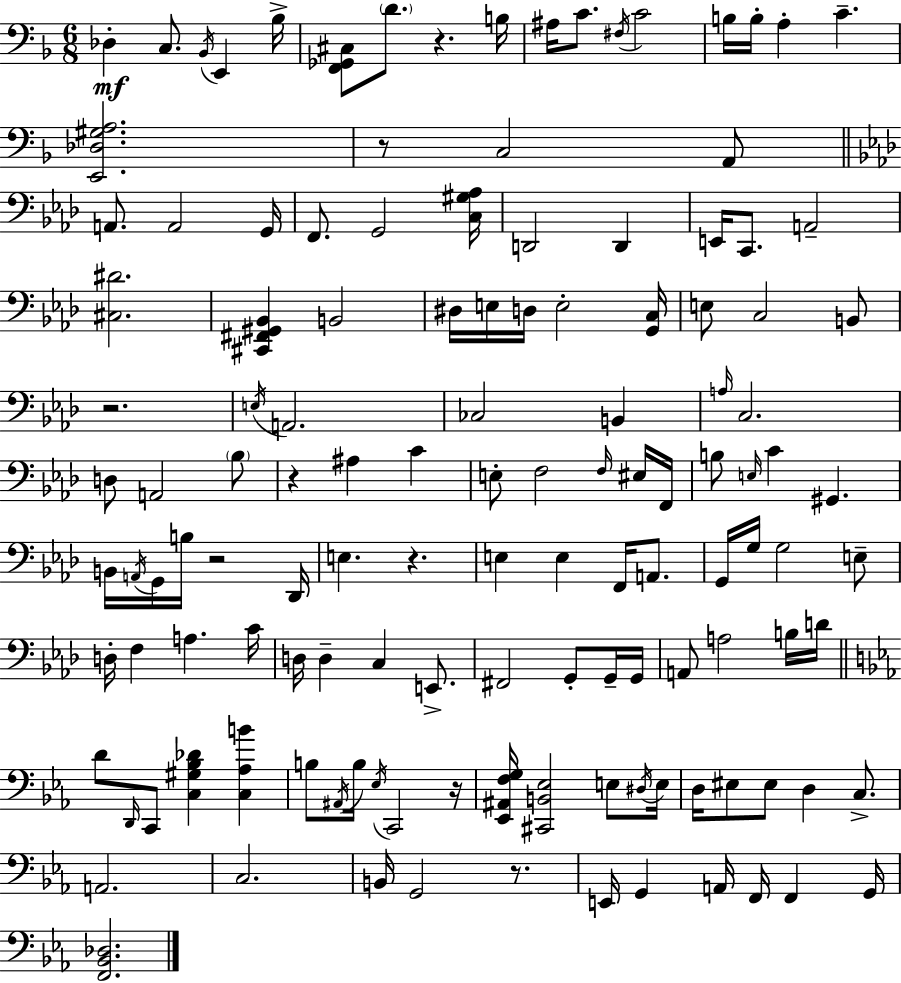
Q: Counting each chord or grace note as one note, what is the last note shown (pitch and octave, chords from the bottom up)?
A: [F2,Bb2,Db3]